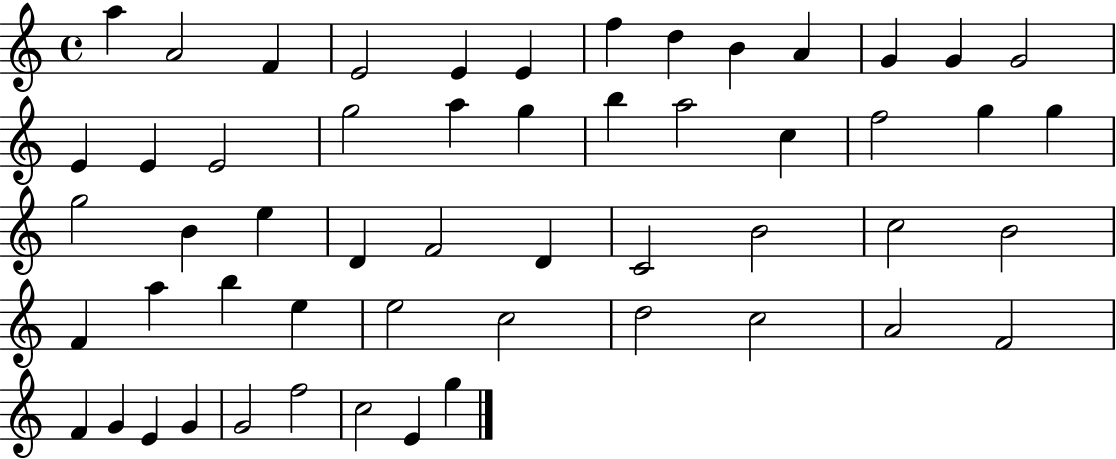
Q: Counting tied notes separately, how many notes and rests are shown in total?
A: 54